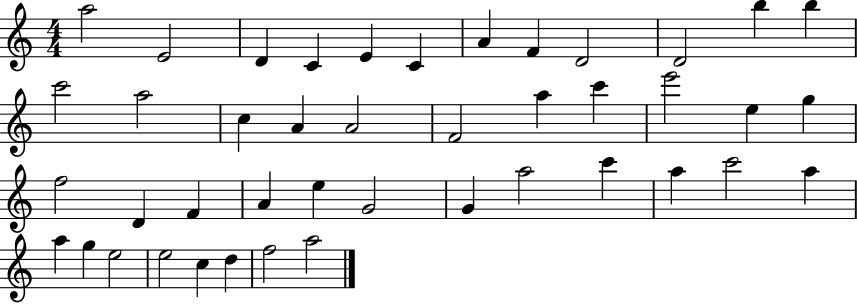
{
  \clef treble
  \numericTimeSignature
  \time 4/4
  \key c \major
  a''2 e'2 | d'4 c'4 e'4 c'4 | a'4 f'4 d'2 | d'2 b''4 b''4 | \break c'''2 a''2 | c''4 a'4 a'2 | f'2 a''4 c'''4 | e'''2 e''4 g''4 | \break f''2 d'4 f'4 | a'4 e''4 g'2 | g'4 a''2 c'''4 | a''4 c'''2 a''4 | \break a''4 g''4 e''2 | e''2 c''4 d''4 | f''2 a''2 | \bar "|."
}